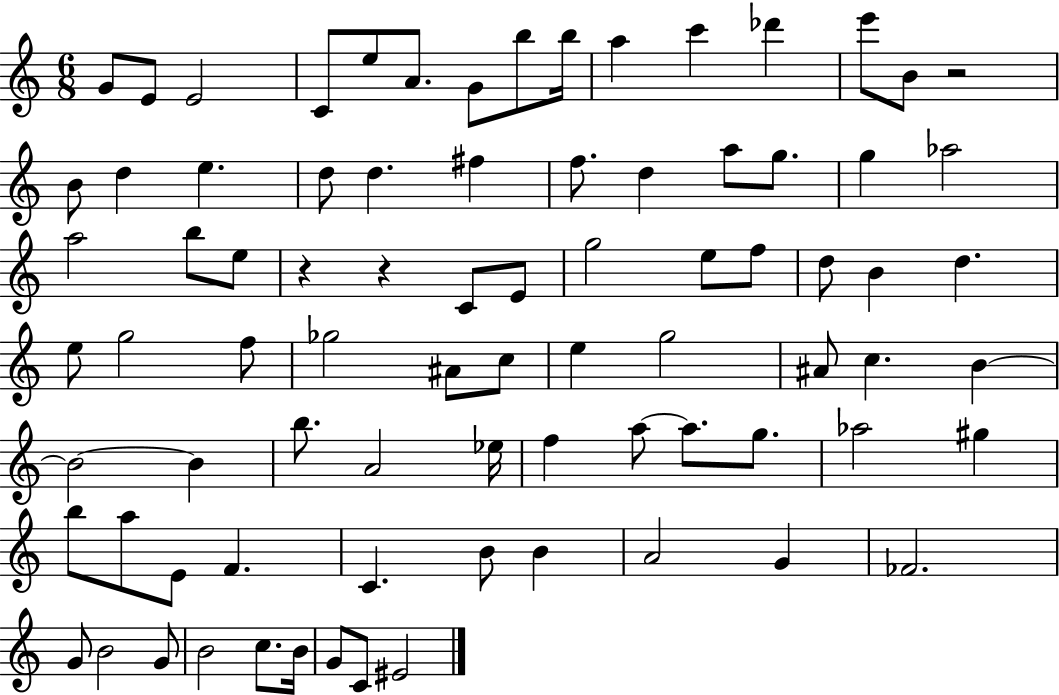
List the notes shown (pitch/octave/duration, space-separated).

G4/e E4/e E4/h C4/e E5/e A4/e. G4/e B5/e B5/s A5/q C6/q Db6/q E6/e B4/e R/h B4/e D5/q E5/q. D5/e D5/q. F#5/q F5/e. D5/q A5/e G5/e. G5/q Ab5/h A5/h B5/e E5/e R/q R/q C4/e E4/e G5/h E5/e F5/e D5/e B4/q D5/q. E5/e G5/h F5/e Gb5/h A#4/e C5/e E5/q G5/h A#4/e C5/q. B4/q B4/h B4/q B5/e. A4/h Eb5/s F5/q A5/e A5/e. G5/e. Ab5/h G#5/q B5/e A5/e E4/e F4/q. C4/q. B4/e B4/q A4/h G4/q Fb4/h. G4/e B4/h G4/e B4/h C5/e. B4/s G4/e C4/e E#4/h